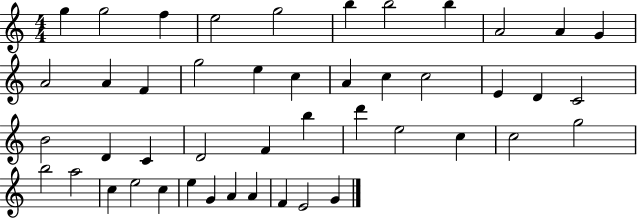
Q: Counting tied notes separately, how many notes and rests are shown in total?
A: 46